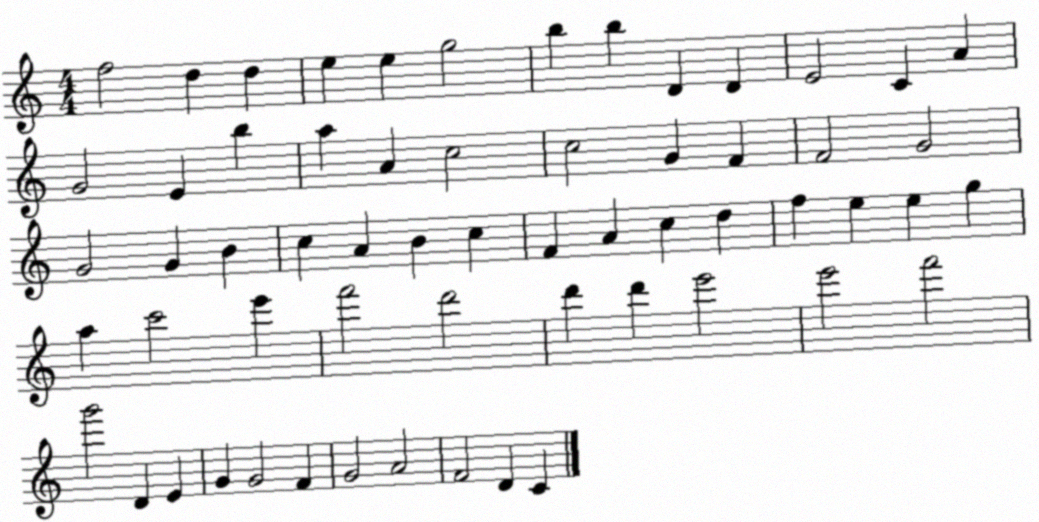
X:1
T:
M:4/4
L:1/8
K:C
f4 d2 d2 | e2 e2 g4 | b2 b2 D2 D2 | E4 C2 A2 |
G4 E2 b2 | a2 A2 c4 | c4 G2 F2 | F4 G4 |
G4 G2 B2 | c2 A2 B2 c2 | F2 A2 c2 d2 | f2 e2 e2 g2 |
a2 c'4 e'2 | f'4 d'4 | d'2 d'2 e'4 | e'4 f'4 |
g'4 D2 E2 | G2 G4 F2 | G4 A4 | F4 D2 C2 |]